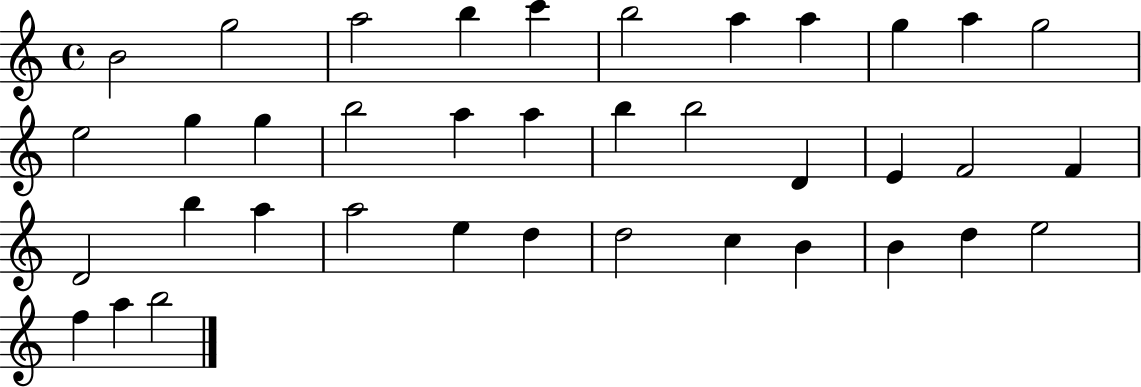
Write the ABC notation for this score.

X:1
T:
M:C
L:1/8
K:C
B4 g4 | a4 b2 c'2 | b4 a2 a2 | g2 a2 g4 |
e4 g2 g2 | b4 a2 a2 | b2 b4 D2 | E2 F4 F2 |
D4 b2 a2 | a4 e2 d2 | d4 c2 B2 | B2 d2 e4 |
f2 a2 b4 |]